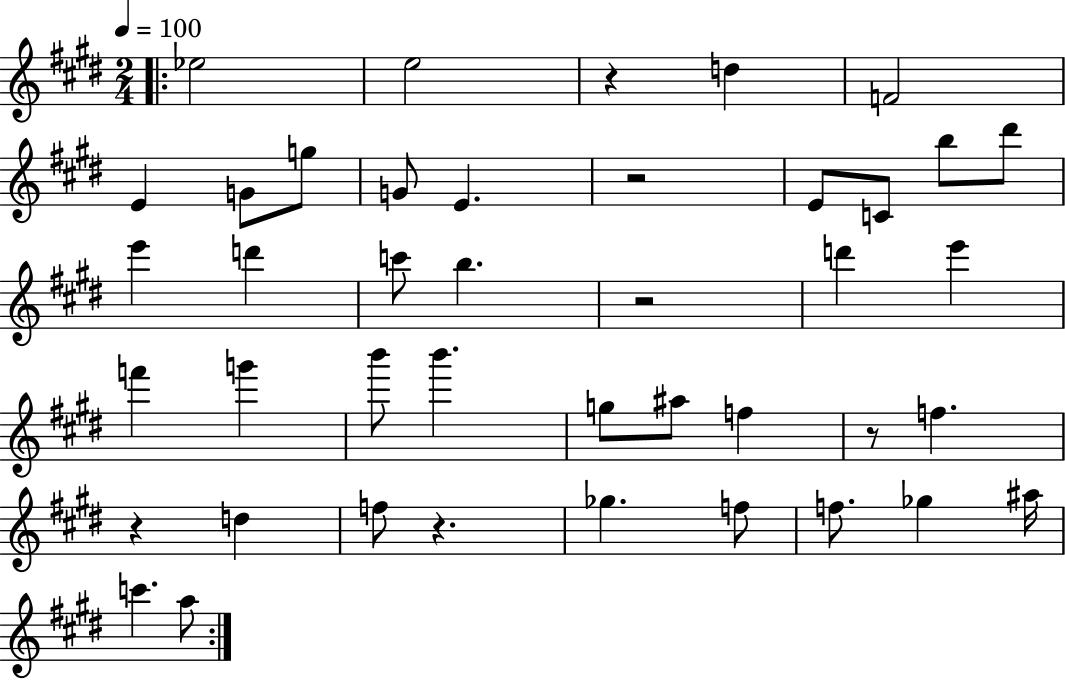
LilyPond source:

{
  \clef treble
  \numericTimeSignature
  \time 2/4
  \key e \major
  \tempo 4 = 100
  \repeat volta 2 { \bar ".|:" ees''2 | e''2 | r4 d''4 | f'2 | \break e'4 g'8 g''8 | g'8 e'4. | r2 | e'8 c'8 b''8 dis'''8 | \break e'''4 d'''4 | c'''8 b''4. | r2 | d'''4 e'''4 | \break f'''4 g'''4 | b'''8 b'''4. | g''8 ais''8 f''4 | r8 f''4. | \break r4 d''4 | f''8 r4. | ges''4. f''8 | f''8. ges''4 ais''16 | \break c'''4. a''8 | }
}